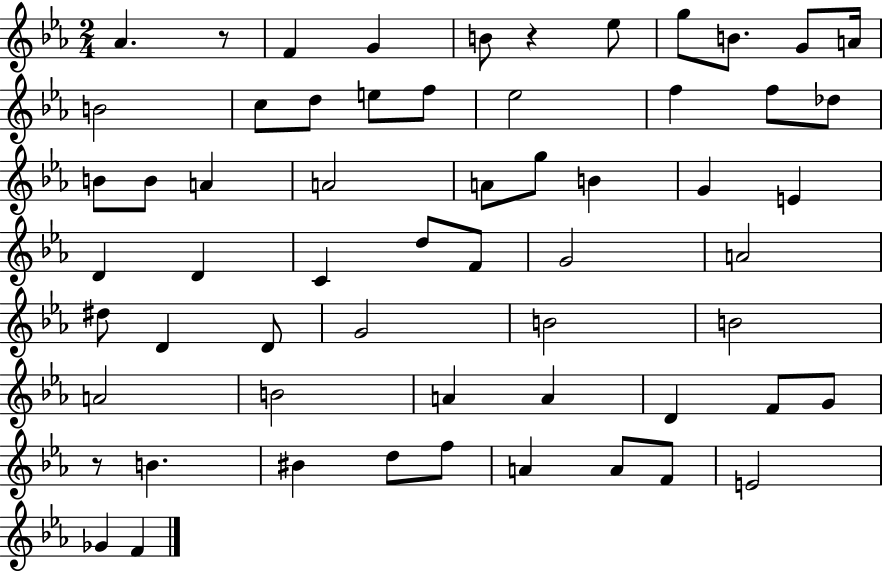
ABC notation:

X:1
T:
M:2/4
L:1/8
K:Eb
A3 z | F2 G2 | =B z2 e | g =B3/2 G =A/2 |
=B4 | c d =e f | e4 | f2 f _d |
=B =B =A2 | =A4 | =A g =B2 | G2 =E2 |
D2 D2 | C2 d F | G4 | =A4 |
^d =D2 =D | G4 | =B4 | =B4 |
=A4 | =B4 | =A2 =A2 | D2 F G |
z =B3 | ^B2 d f | =A2 =A F | =E4 |
_G2 F2 |]